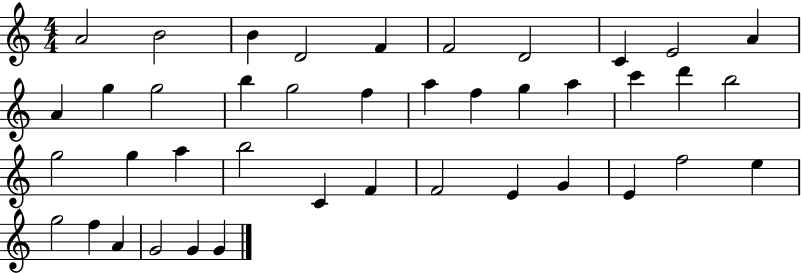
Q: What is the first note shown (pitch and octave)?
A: A4